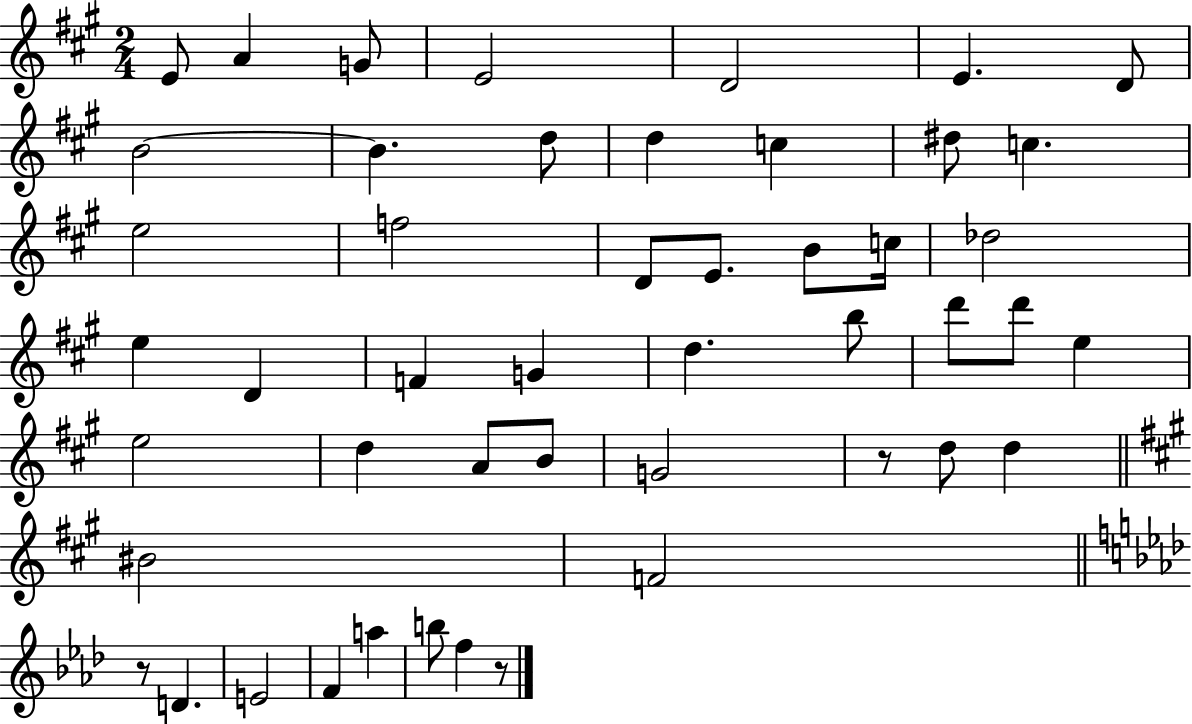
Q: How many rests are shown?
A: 3